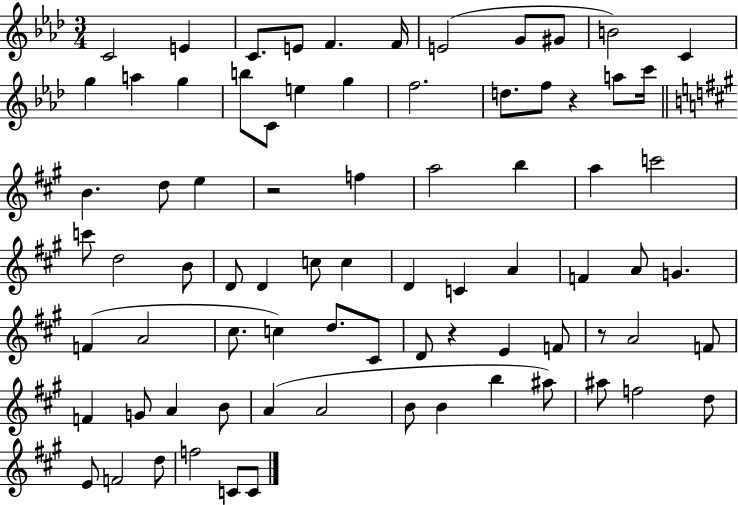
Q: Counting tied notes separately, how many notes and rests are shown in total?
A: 78